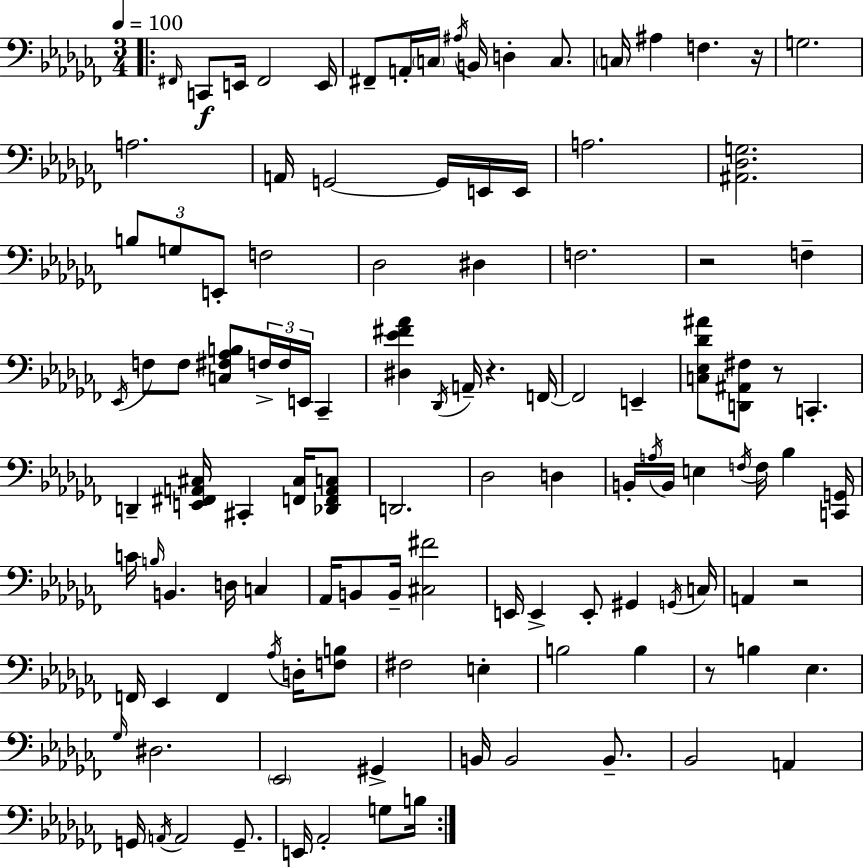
{
  \clef bass
  \numericTimeSignature
  \time 3/4
  \key aes \minor
  \tempo 4 = 100
  \repeat volta 2 { \bar ".|:" \grace { fis,16 }\f c,8 e,16 fis,2 e,16 | fis,8-- a,16-. \parenthesize c16 \acciaccatura { ais16 } b,16 d4-. c8. | \parenthesize c16 ais4 f4. r16 | g2. | \break a2. | a,16 g,2~ g,16 e,16 e,16 | a2. | <ais, des g>2. | \break \tuplet 3/2 { b8 g8 e,8-. } f2 | des2 dis4 | f2. | r2 f4-- | \break \acciaccatura { ees,16 } f8 f8 <c fis aes b>8 \tuplet 3/2 { f16-> f16 e,16 } ces,4-- | <dis ees' fis' aes'>4 \acciaccatura { des,16 } a,16-- r4. f,16~ | f,2 e,4-- | <c ees des' ais'>8 <d, ais, fis>8 r8 c,4.-. | \break d,4-- <e, fis, a, cis>16 cis,4-. <f, cis>16 <des, f, a, c>8 | d,2. | des2 d4 | b,16-. \acciaccatura { a16 } b,16 e4 \acciaccatura { f16 } f16 bes4 <c, g,>16 | \break c'16 \grace { b16 } b,4. d16 c4 | aes,16 b,8 b,16-- <cis fis'>2 | e,16 e,4-> e,8-. gis,4 \acciaccatura { g,16 } c16 | a,4 r2 | \break f,16 ees,4 f,4 \acciaccatura { aes16 } d16-. <f b>8 | fis2 e4-. | b2 b4 | r8 b4 ees4. | \break \grace { ges16 } dis2. | \parenthesize ees,2 gis,4-> | b,16 b,2 b,8.-- | bes,2 a,4 | \break g,16 \acciaccatura { a,16 } a,2 g,8.-- | e,16 aes,2-. g8 b16 | }
}